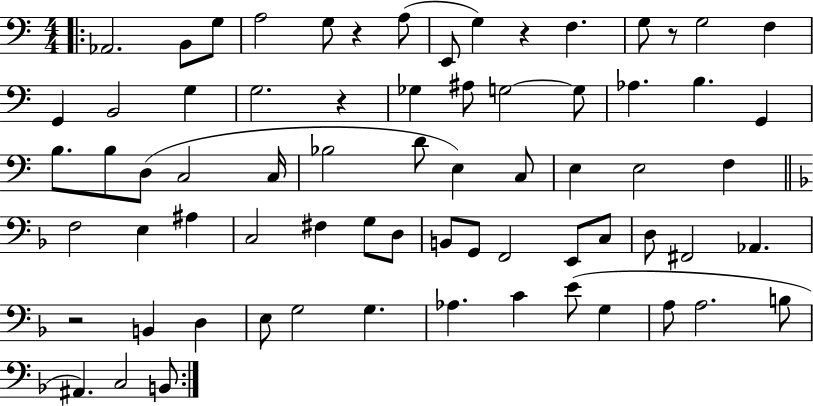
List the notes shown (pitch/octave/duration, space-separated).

Ab2/h. B2/e G3/e A3/h G3/e R/q A3/e E2/e G3/q R/q F3/q. G3/e R/e G3/h F3/q G2/q B2/h G3/q G3/h. R/q Gb3/q A#3/e G3/h G3/e Ab3/q. B3/q. G2/q B3/e. B3/e D3/e C3/h C3/s Bb3/h D4/e E3/q C3/e E3/q E3/h F3/q F3/h E3/q A#3/q C3/h F#3/q G3/e D3/e B2/e G2/e F2/h E2/e C3/e D3/e F#2/h Ab2/q. R/h B2/q D3/q E3/e G3/h G3/q. Ab3/q. C4/q E4/e G3/q A3/e A3/h. B3/e A#2/q. C3/h B2/e